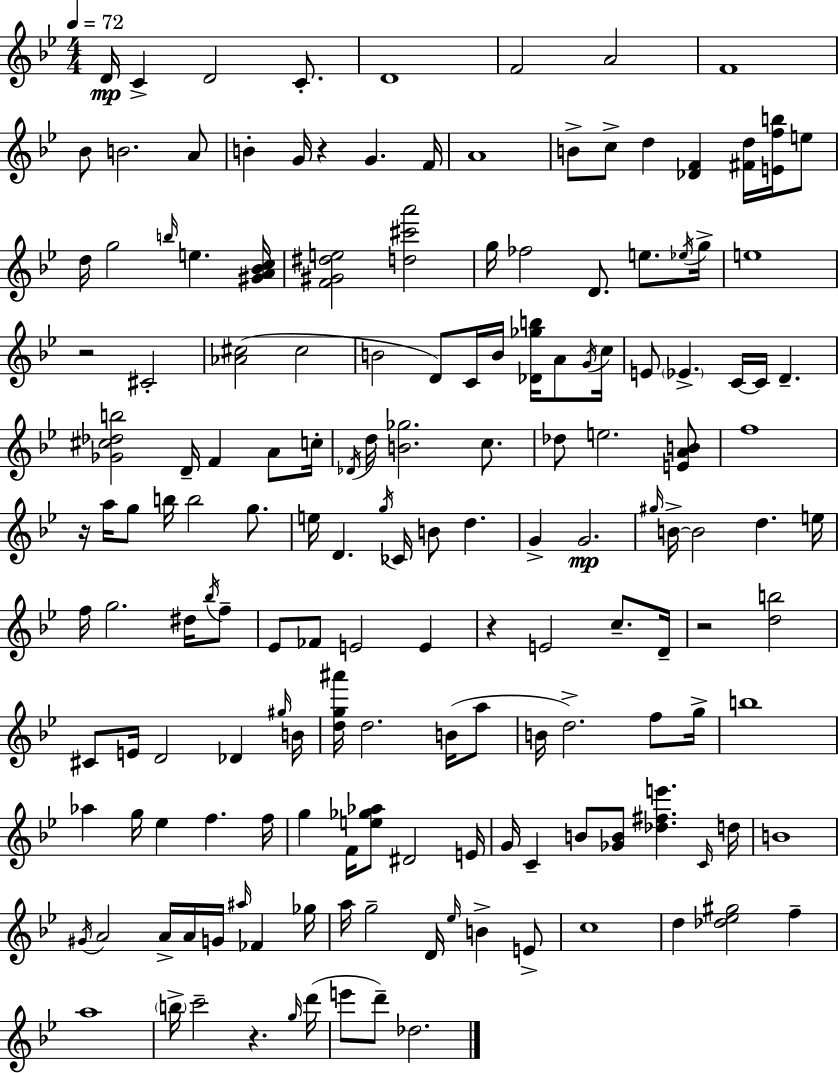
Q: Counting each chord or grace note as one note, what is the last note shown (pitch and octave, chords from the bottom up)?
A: Db5